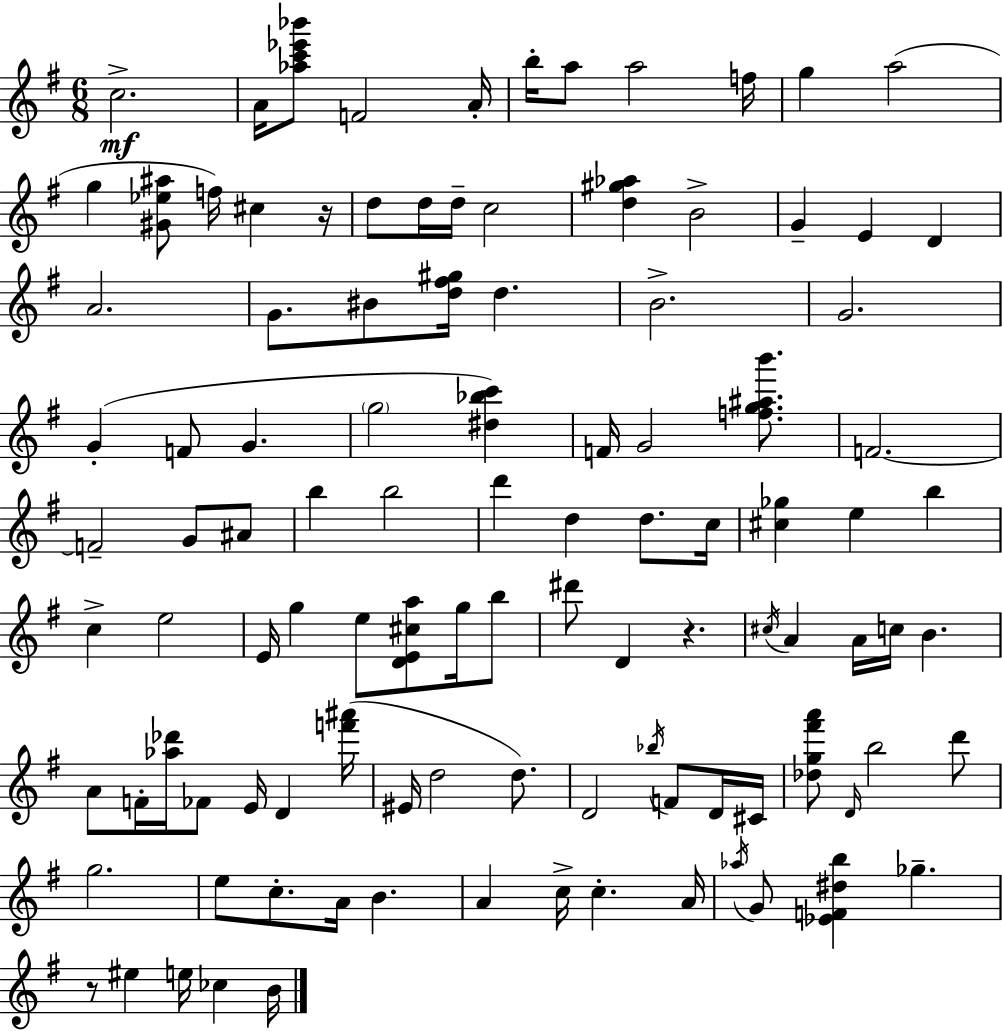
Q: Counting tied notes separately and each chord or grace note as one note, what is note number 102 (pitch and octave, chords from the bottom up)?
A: Cb5